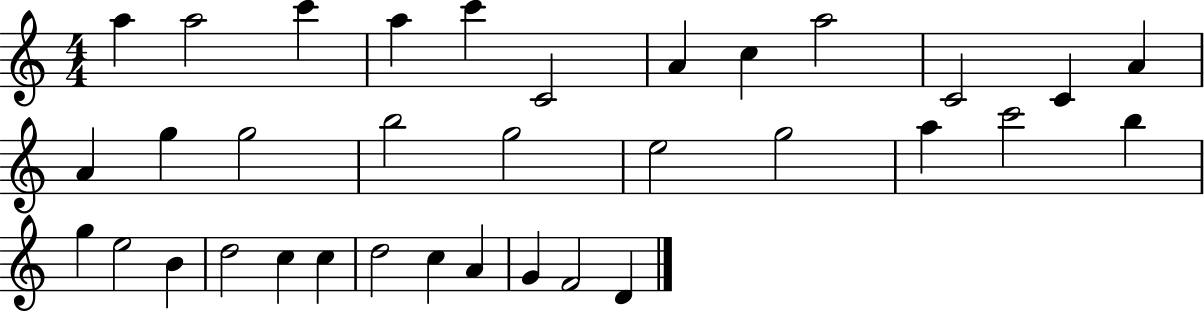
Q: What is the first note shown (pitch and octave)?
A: A5